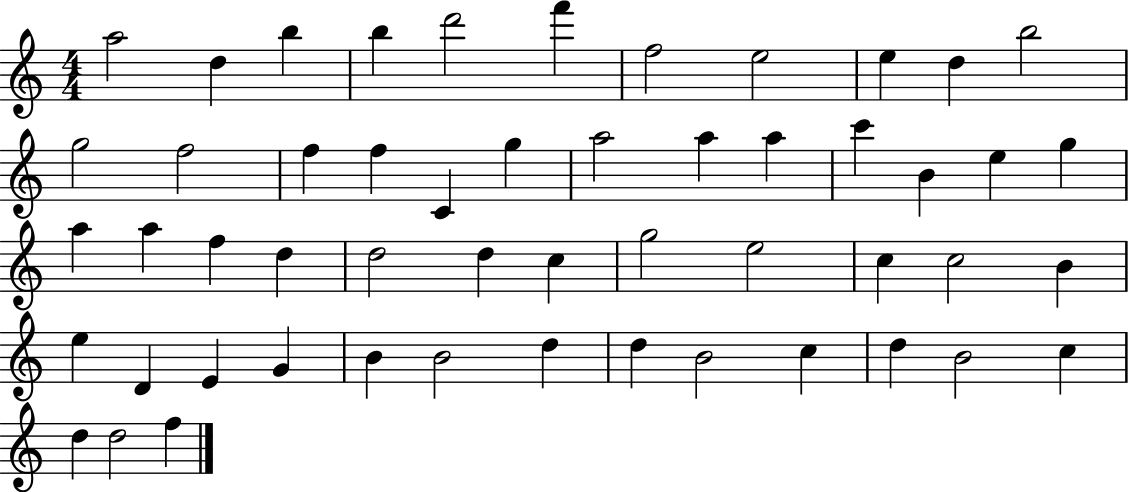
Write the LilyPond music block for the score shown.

{
  \clef treble
  \numericTimeSignature
  \time 4/4
  \key c \major
  a''2 d''4 b''4 | b''4 d'''2 f'''4 | f''2 e''2 | e''4 d''4 b''2 | \break g''2 f''2 | f''4 f''4 c'4 g''4 | a''2 a''4 a''4 | c'''4 b'4 e''4 g''4 | \break a''4 a''4 f''4 d''4 | d''2 d''4 c''4 | g''2 e''2 | c''4 c''2 b'4 | \break e''4 d'4 e'4 g'4 | b'4 b'2 d''4 | d''4 b'2 c''4 | d''4 b'2 c''4 | \break d''4 d''2 f''4 | \bar "|."
}